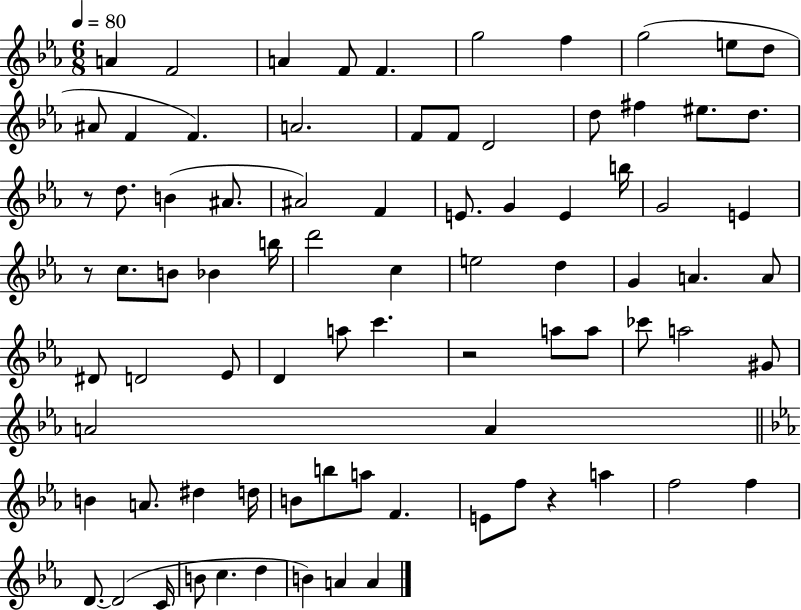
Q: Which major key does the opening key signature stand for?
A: Eb major